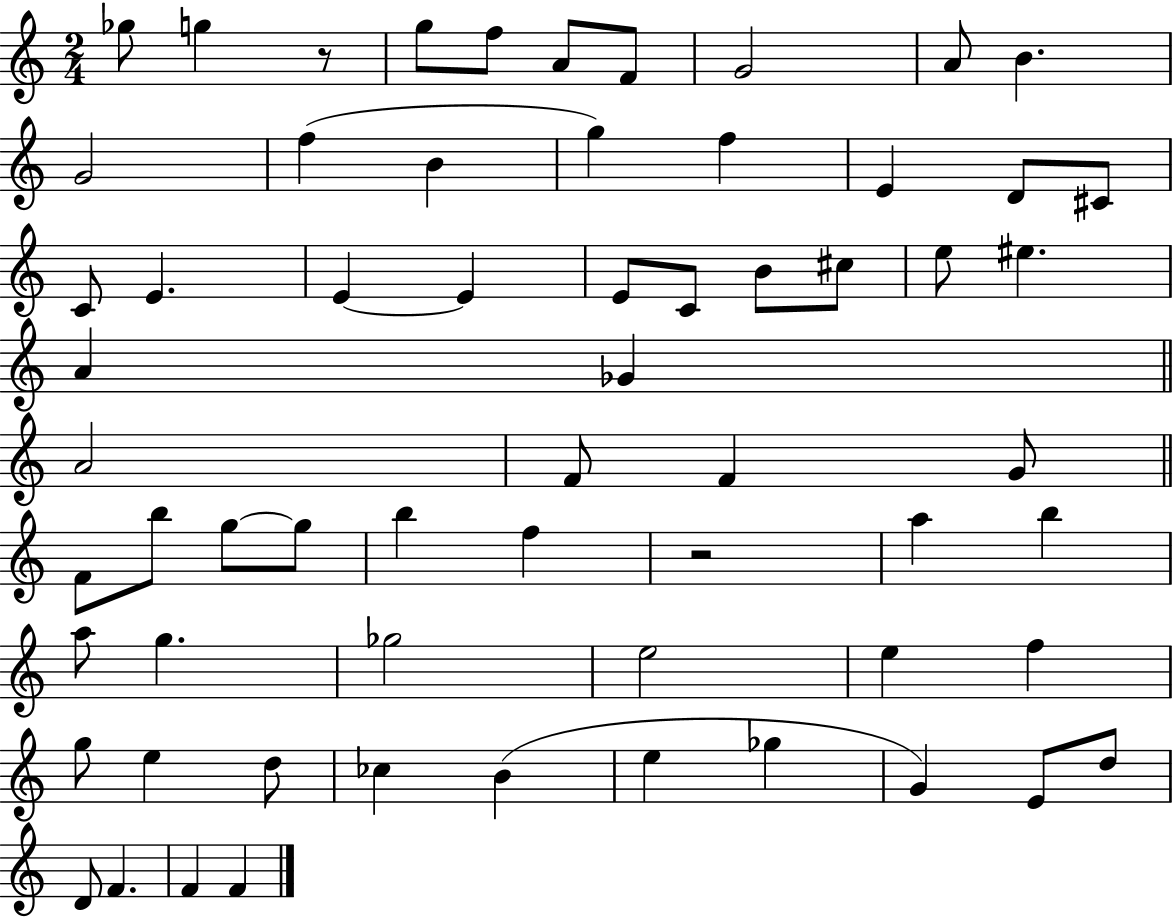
Gb5/e G5/q R/e G5/e F5/e A4/e F4/e G4/h A4/e B4/q. G4/h F5/q B4/q G5/q F5/q E4/q D4/e C#4/e C4/e E4/q. E4/q E4/q E4/e C4/e B4/e C#5/e E5/e E#5/q. A4/q Gb4/q A4/h F4/e F4/q G4/e F4/e B5/e G5/e G5/e B5/q F5/q R/h A5/q B5/q A5/e G5/q. Gb5/h E5/h E5/q F5/q G5/e E5/q D5/e Cb5/q B4/q E5/q Gb5/q G4/q E4/e D5/e D4/e F4/q. F4/q F4/q